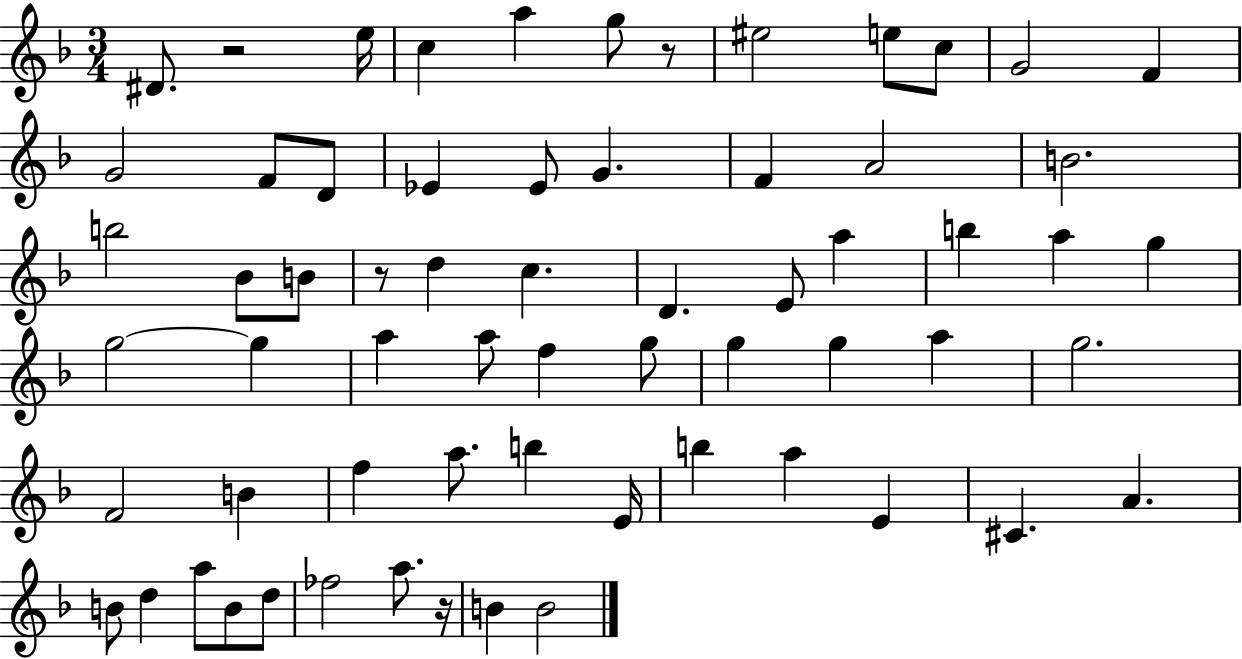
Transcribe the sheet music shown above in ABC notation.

X:1
T:
M:3/4
L:1/8
K:F
^D3/2 z4 e/2 | c2 a2 g z | ^e4 =e c | G4 F2 |
G4 F D | _E2 _E G3 | F2 A4 | =B6 |
=b4 _B =B | z d2 c3 | D3 E a2 | =b2 a2 g2 |
g4- g2 | a2 a f2 g | g2 g2 a2 | g6 |
F4 =B2 | f2 a3/2 =b2 E/2 | =b2 a2 E2 | ^C3 A3 |
=B d2 a =B d | _f4 a3/2 z/2 | =B2 =B4 |]